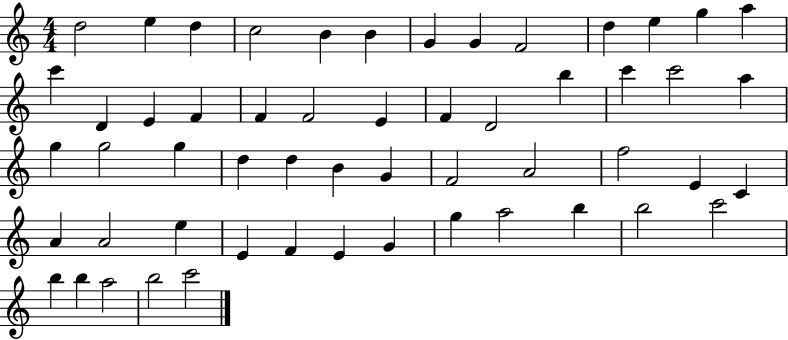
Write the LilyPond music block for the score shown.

{
  \clef treble
  \numericTimeSignature
  \time 4/4
  \key c \major
  d''2 e''4 d''4 | c''2 b'4 b'4 | g'4 g'4 f'2 | d''4 e''4 g''4 a''4 | \break c'''4 d'4 e'4 f'4 | f'4 f'2 e'4 | f'4 d'2 b''4 | c'''4 c'''2 a''4 | \break g''4 g''2 g''4 | d''4 d''4 b'4 g'4 | f'2 a'2 | f''2 e'4 c'4 | \break a'4 a'2 e''4 | e'4 f'4 e'4 g'4 | g''4 a''2 b''4 | b''2 c'''2 | \break b''4 b''4 a''2 | b''2 c'''2 | \bar "|."
}